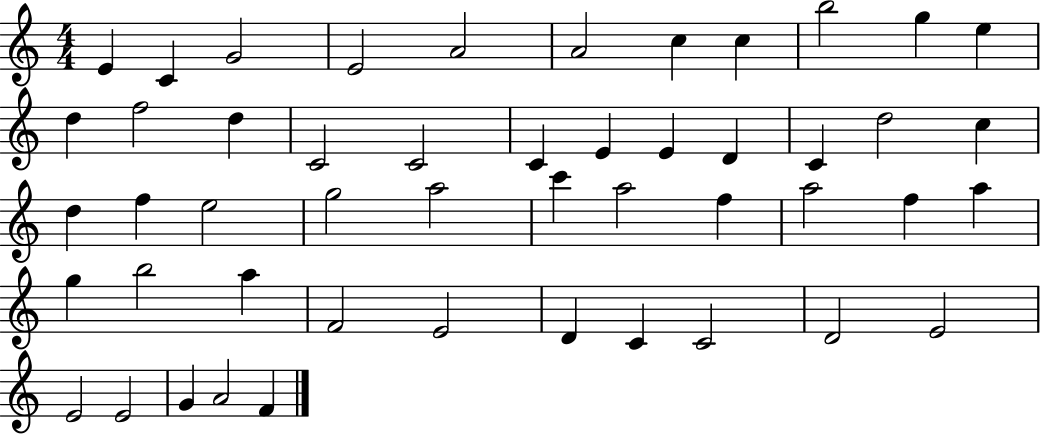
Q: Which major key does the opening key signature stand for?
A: C major